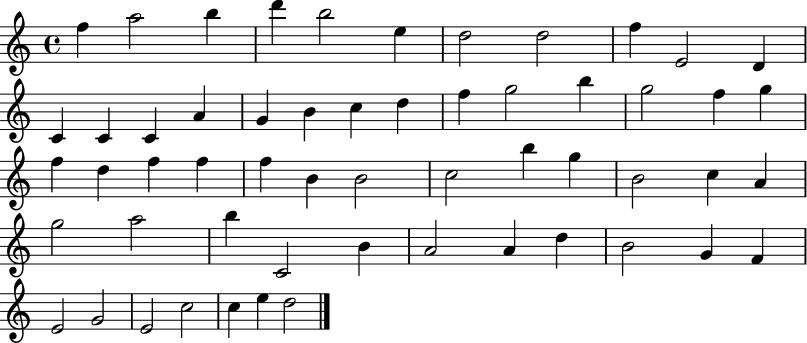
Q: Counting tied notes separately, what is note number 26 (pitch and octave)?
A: F5